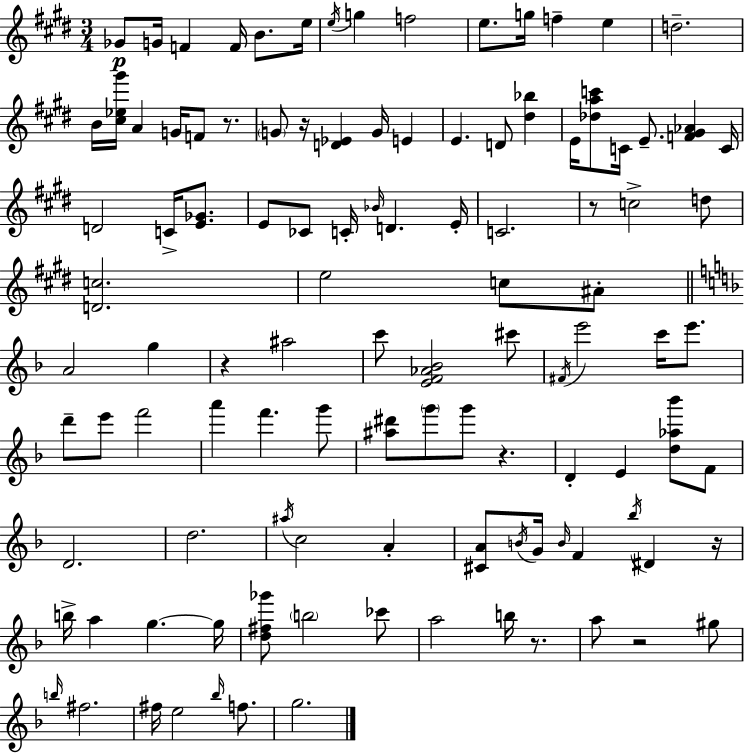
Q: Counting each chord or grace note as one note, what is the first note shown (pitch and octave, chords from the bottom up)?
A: Gb4